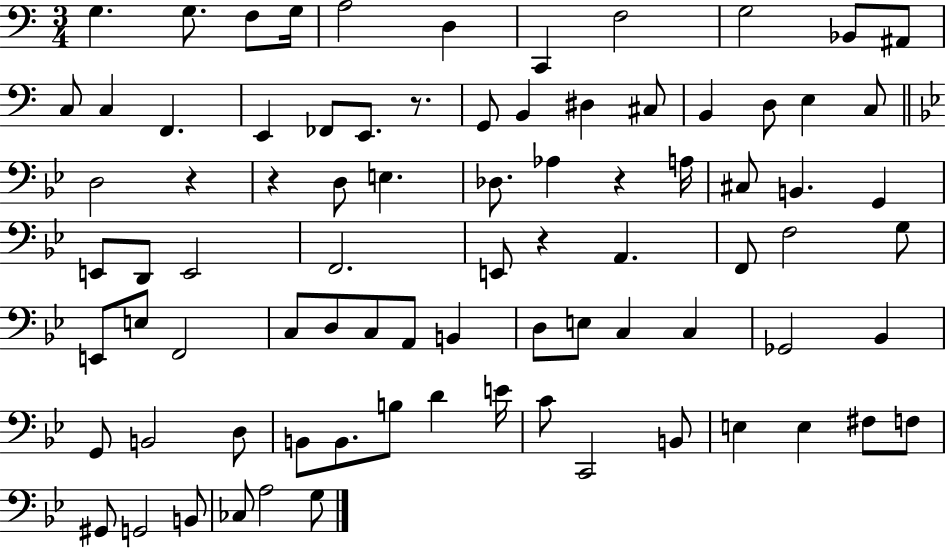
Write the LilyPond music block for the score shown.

{
  \clef bass
  \numericTimeSignature
  \time 3/4
  \key c \major
  g4. g8. f8 g16 | a2 d4 | c,4 f2 | g2 bes,8 ais,8 | \break c8 c4 f,4. | e,4 fes,8 e,8. r8. | g,8 b,4 dis4 cis8 | b,4 d8 e4 c8 | \break \bar "||" \break \key g \minor d2 r4 | r4 d8 e4. | des8. aes4 r4 a16 | cis8 b,4. g,4 | \break e,8 d,8 e,2 | f,2. | e,8 r4 a,4. | f,8 f2 g8 | \break e,8 e8 f,2 | c8 d8 c8 a,8 b,4 | d8 e8 c4 c4 | ges,2 bes,4 | \break g,8 b,2 d8 | b,8 b,8. b8 d'4 e'16 | c'8 c,2 b,8 | e4 e4 fis8 f8 | \break gis,8 g,2 b,8 | ces8 a2 g8 | \bar "|."
}